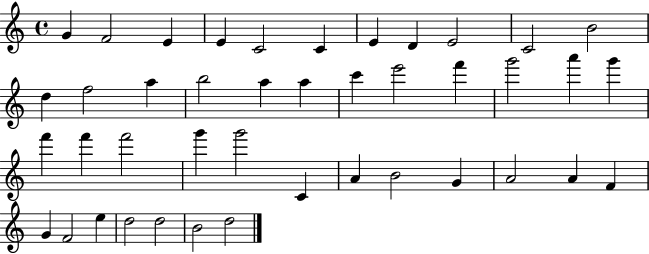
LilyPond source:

{
  \clef treble
  \time 4/4
  \defaultTimeSignature
  \key c \major
  g'4 f'2 e'4 | e'4 c'2 c'4 | e'4 d'4 e'2 | c'2 b'2 | \break d''4 f''2 a''4 | b''2 a''4 a''4 | c'''4 e'''2 f'''4 | g'''2 a'''4 g'''4 | \break f'''4 f'''4 f'''2 | g'''4 g'''2 c'4 | a'4 b'2 g'4 | a'2 a'4 f'4 | \break g'4 f'2 e''4 | d''2 d''2 | b'2 d''2 | \bar "|."
}